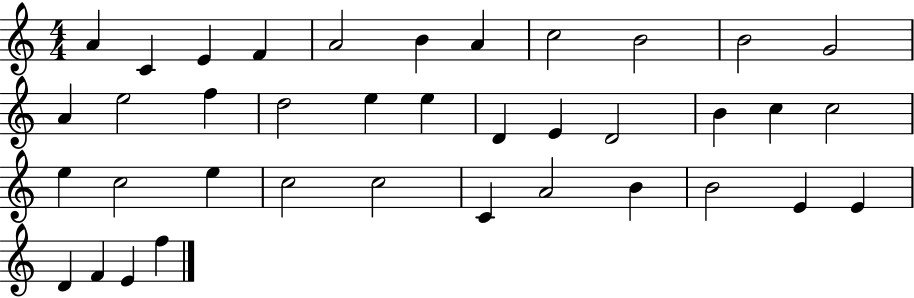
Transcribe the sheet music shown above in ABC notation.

X:1
T:
M:4/4
L:1/8
K:C
A2 C2 E2 F2 | A4 B2 A2 | c4 B4 | B4 G4 |
A2 e4 f2 | d4 e2 e2 | D2 E2 D4 | B2 c2 c4 |
e2 c4 e2 | c4 c4 | C2 A4 B2 | B4 E2 E2 |
D2 F2 E2 f2 |]